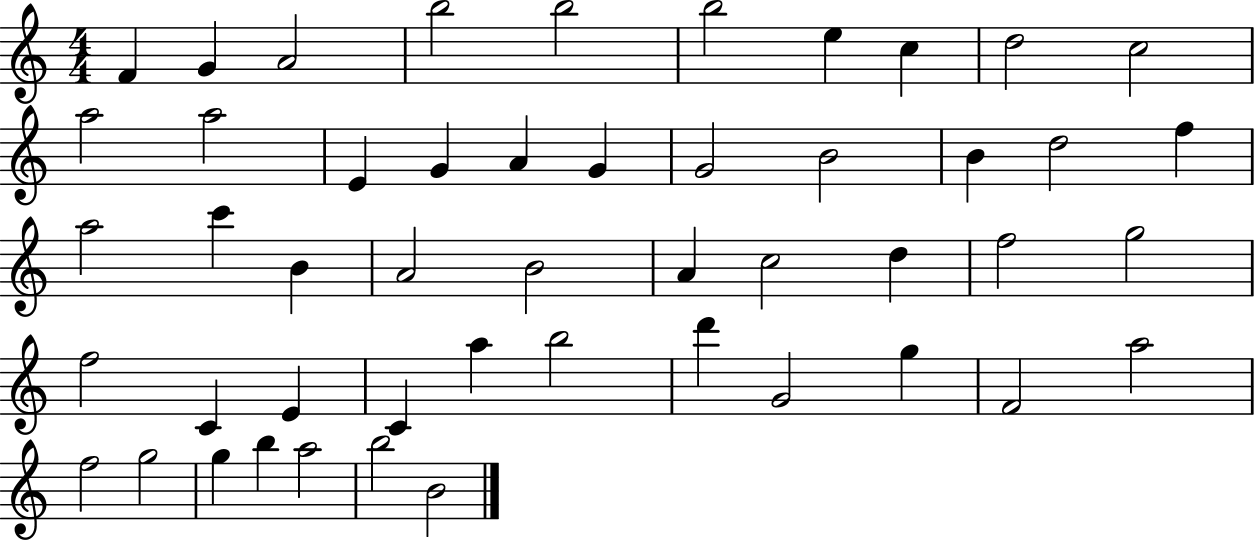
X:1
T:
M:4/4
L:1/8
K:C
F2 G2 A4 | b4 b4 | b4 e2 c2 | d4 c4 |
a4 a4 | E2 G2 A2 G2 | G4 B4 | B2 d4 f2 |
a4 c'2 B2 | A4 B4 | A2 c4 d2 | f4 g4 |
f4 C2 E2 | C2 a2 b4 | d'2 G4 g2 | F4 a4 |
f4 g4 | g2 b2 a4 | b4 B4 |]